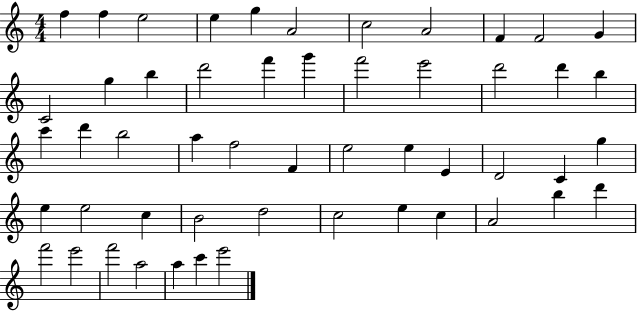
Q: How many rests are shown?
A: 0